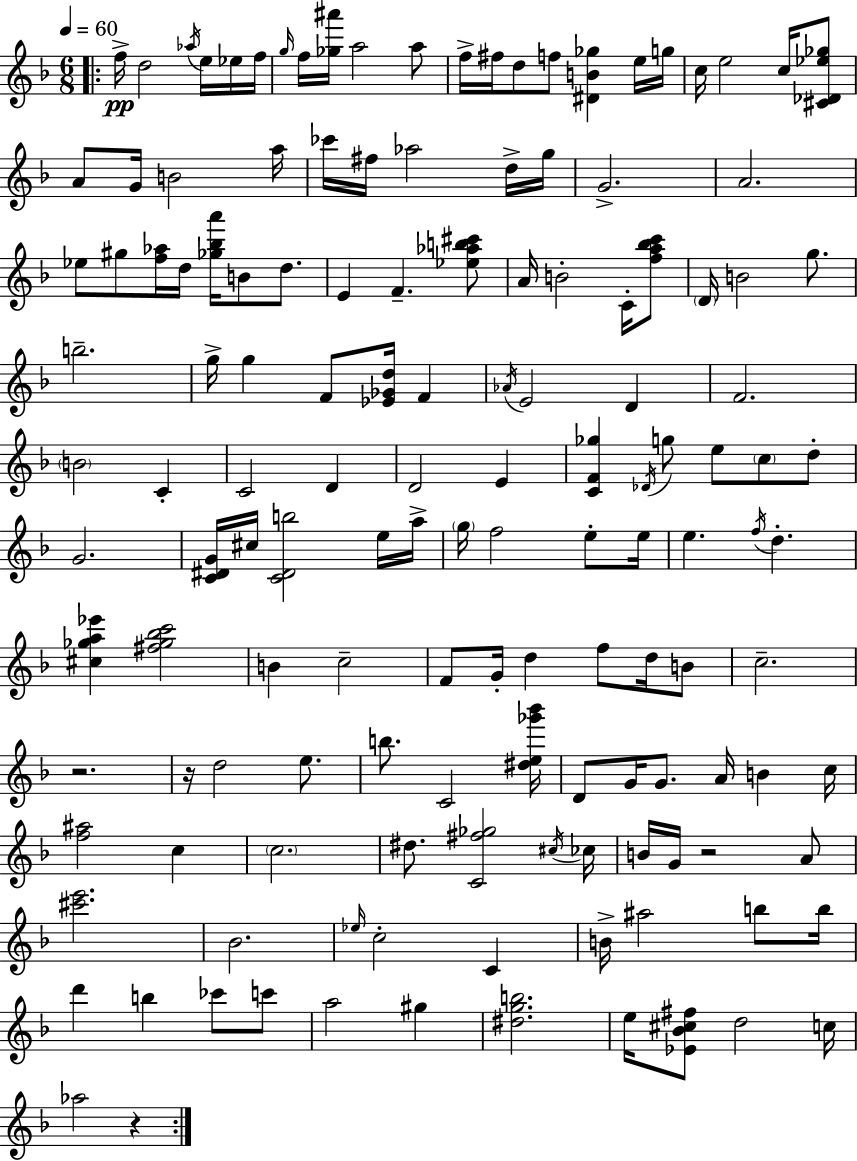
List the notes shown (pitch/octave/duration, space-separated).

F5/s D5/h {Ab5/s} E5/s Eb5/s F5/s {G5/s} F5/s [Gb5,A#6]/s A5/h A5/e F5/s F#5/s D5/e F5/e [D#4,B4,Gb5]/q E5/s G5/s C5/s E5/h C5/s [C#4,Db4,Eb5,Gb5]/e A4/e G4/s B4/h A5/s Cb6/s F#5/s Ab5/h D5/s G5/s G4/h. A4/h. Eb5/e G#5/e [F5,Ab5]/s D5/s [Gb5,Bb5,A6]/s B4/e D5/e. E4/q F4/q. [Eb5,Ab5,B5,C#6]/e A4/s B4/h C4/s [F5,A5,Bb5,C6]/e D4/s B4/h G5/e. B5/h. G5/s G5/q F4/e [Eb4,Gb4,D5]/s F4/q {Ab4/s} E4/h D4/q F4/h. B4/h C4/q C4/h D4/q D4/h E4/q [C4,F4,Gb5]/q {Db4/s} G5/e E5/e C5/e D5/e G4/h. [C4,D#4,G4]/s C#5/s [C4,D#4,B5]/h E5/s A5/s G5/s F5/h E5/e E5/s E5/q. {F5/s} D5/q. [C#5,Gb5,A5,Eb6]/q [F#5,Gb5,Bb5,C6]/h B4/q C5/h F4/e G4/s D5/q F5/e D5/s B4/e C5/h. R/h. R/s D5/h E5/e. B5/e. C4/h [D#5,E5,Gb6,Bb6]/s D4/e G4/s G4/e. A4/s B4/q C5/s [F5,A#5]/h C5/q C5/h. D#5/e. [C4,F#5,Gb5]/h {C#5/s} Cb5/s B4/s G4/s R/h A4/e [C#6,E6]/h. Bb4/h. {Eb5/s} C5/h C4/q B4/s A#5/h B5/e B5/s D6/q B5/q Cb6/e C6/e A5/h G#5/q [D#5,G5,B5]/h. E5/s [Eb4,Bb4,C#5,F#5]/e D5/h C5/s Ab5/h R/q